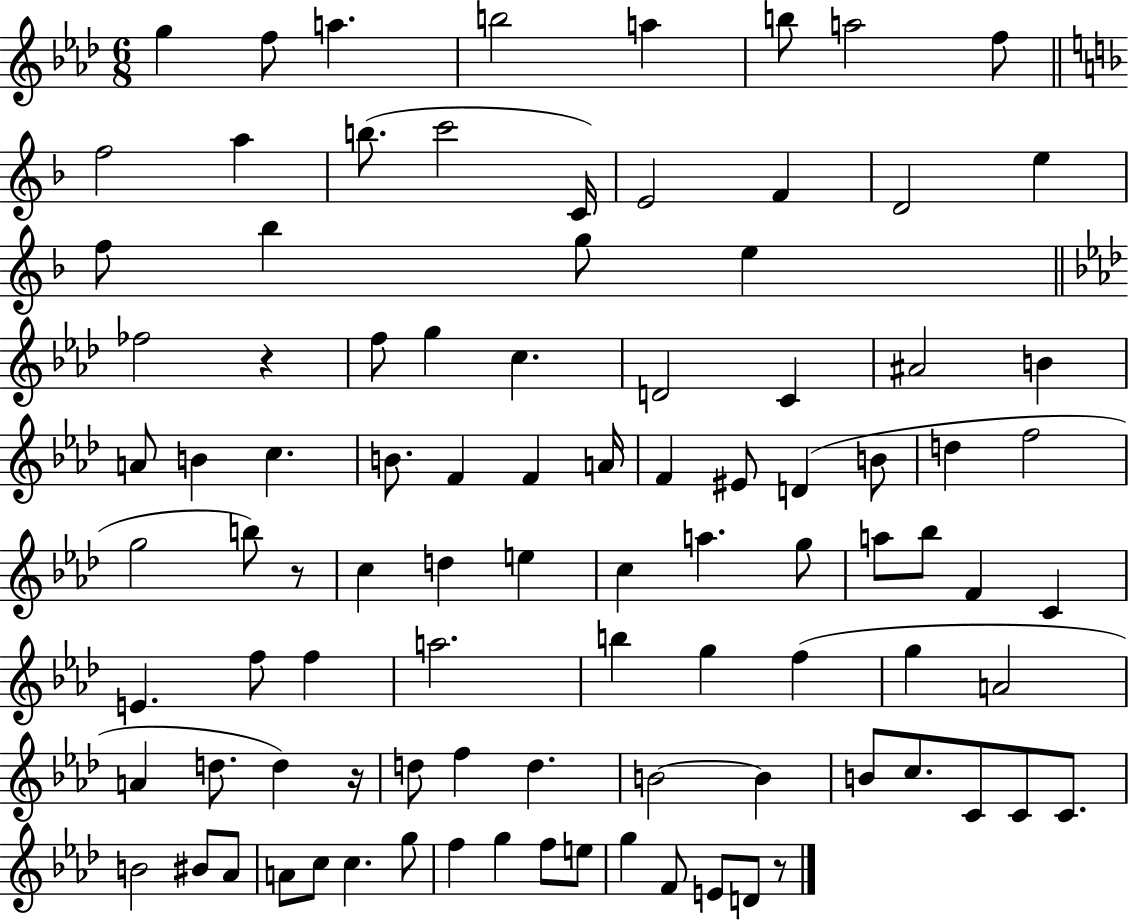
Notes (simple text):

G5/q F5/e A5/q. B5/h A5/q B5/e A5/h F5/e F5/h A5/q B5/e. C6/h C4/s E4/h F4/q D4/h E5/q F5/e Bb5/q G5/e E5/q Fb5/h R/q F5/e G5/q C5/q. D4/h C4/q A#4/h B4/q A4/e B4/q C5/q. B4/e. F4/q F4/q A4/s F4/q E#4/e D4/q B4/e D5/q F5/h G5/h B5/e R/e C5/q D5/q E5/q C5/q A5/q. G5/e A5/e Bb5/e F4/q C4/q E4/q. F5/e F5/q A5/h. B5/q G5/q F5/q G5/q A4/h A4/q D5/e. D5/q R/s D5/e F5/q D5/q. B4/h B4/q B4/e C5/e. C4/e C4/e C4/e. B4/h B#4/e Ab4/e A4/e C5/e C5/q. G5/e F5/q G5/q F5/e E5/e G5/q F4/e E4/e D4/e R/e